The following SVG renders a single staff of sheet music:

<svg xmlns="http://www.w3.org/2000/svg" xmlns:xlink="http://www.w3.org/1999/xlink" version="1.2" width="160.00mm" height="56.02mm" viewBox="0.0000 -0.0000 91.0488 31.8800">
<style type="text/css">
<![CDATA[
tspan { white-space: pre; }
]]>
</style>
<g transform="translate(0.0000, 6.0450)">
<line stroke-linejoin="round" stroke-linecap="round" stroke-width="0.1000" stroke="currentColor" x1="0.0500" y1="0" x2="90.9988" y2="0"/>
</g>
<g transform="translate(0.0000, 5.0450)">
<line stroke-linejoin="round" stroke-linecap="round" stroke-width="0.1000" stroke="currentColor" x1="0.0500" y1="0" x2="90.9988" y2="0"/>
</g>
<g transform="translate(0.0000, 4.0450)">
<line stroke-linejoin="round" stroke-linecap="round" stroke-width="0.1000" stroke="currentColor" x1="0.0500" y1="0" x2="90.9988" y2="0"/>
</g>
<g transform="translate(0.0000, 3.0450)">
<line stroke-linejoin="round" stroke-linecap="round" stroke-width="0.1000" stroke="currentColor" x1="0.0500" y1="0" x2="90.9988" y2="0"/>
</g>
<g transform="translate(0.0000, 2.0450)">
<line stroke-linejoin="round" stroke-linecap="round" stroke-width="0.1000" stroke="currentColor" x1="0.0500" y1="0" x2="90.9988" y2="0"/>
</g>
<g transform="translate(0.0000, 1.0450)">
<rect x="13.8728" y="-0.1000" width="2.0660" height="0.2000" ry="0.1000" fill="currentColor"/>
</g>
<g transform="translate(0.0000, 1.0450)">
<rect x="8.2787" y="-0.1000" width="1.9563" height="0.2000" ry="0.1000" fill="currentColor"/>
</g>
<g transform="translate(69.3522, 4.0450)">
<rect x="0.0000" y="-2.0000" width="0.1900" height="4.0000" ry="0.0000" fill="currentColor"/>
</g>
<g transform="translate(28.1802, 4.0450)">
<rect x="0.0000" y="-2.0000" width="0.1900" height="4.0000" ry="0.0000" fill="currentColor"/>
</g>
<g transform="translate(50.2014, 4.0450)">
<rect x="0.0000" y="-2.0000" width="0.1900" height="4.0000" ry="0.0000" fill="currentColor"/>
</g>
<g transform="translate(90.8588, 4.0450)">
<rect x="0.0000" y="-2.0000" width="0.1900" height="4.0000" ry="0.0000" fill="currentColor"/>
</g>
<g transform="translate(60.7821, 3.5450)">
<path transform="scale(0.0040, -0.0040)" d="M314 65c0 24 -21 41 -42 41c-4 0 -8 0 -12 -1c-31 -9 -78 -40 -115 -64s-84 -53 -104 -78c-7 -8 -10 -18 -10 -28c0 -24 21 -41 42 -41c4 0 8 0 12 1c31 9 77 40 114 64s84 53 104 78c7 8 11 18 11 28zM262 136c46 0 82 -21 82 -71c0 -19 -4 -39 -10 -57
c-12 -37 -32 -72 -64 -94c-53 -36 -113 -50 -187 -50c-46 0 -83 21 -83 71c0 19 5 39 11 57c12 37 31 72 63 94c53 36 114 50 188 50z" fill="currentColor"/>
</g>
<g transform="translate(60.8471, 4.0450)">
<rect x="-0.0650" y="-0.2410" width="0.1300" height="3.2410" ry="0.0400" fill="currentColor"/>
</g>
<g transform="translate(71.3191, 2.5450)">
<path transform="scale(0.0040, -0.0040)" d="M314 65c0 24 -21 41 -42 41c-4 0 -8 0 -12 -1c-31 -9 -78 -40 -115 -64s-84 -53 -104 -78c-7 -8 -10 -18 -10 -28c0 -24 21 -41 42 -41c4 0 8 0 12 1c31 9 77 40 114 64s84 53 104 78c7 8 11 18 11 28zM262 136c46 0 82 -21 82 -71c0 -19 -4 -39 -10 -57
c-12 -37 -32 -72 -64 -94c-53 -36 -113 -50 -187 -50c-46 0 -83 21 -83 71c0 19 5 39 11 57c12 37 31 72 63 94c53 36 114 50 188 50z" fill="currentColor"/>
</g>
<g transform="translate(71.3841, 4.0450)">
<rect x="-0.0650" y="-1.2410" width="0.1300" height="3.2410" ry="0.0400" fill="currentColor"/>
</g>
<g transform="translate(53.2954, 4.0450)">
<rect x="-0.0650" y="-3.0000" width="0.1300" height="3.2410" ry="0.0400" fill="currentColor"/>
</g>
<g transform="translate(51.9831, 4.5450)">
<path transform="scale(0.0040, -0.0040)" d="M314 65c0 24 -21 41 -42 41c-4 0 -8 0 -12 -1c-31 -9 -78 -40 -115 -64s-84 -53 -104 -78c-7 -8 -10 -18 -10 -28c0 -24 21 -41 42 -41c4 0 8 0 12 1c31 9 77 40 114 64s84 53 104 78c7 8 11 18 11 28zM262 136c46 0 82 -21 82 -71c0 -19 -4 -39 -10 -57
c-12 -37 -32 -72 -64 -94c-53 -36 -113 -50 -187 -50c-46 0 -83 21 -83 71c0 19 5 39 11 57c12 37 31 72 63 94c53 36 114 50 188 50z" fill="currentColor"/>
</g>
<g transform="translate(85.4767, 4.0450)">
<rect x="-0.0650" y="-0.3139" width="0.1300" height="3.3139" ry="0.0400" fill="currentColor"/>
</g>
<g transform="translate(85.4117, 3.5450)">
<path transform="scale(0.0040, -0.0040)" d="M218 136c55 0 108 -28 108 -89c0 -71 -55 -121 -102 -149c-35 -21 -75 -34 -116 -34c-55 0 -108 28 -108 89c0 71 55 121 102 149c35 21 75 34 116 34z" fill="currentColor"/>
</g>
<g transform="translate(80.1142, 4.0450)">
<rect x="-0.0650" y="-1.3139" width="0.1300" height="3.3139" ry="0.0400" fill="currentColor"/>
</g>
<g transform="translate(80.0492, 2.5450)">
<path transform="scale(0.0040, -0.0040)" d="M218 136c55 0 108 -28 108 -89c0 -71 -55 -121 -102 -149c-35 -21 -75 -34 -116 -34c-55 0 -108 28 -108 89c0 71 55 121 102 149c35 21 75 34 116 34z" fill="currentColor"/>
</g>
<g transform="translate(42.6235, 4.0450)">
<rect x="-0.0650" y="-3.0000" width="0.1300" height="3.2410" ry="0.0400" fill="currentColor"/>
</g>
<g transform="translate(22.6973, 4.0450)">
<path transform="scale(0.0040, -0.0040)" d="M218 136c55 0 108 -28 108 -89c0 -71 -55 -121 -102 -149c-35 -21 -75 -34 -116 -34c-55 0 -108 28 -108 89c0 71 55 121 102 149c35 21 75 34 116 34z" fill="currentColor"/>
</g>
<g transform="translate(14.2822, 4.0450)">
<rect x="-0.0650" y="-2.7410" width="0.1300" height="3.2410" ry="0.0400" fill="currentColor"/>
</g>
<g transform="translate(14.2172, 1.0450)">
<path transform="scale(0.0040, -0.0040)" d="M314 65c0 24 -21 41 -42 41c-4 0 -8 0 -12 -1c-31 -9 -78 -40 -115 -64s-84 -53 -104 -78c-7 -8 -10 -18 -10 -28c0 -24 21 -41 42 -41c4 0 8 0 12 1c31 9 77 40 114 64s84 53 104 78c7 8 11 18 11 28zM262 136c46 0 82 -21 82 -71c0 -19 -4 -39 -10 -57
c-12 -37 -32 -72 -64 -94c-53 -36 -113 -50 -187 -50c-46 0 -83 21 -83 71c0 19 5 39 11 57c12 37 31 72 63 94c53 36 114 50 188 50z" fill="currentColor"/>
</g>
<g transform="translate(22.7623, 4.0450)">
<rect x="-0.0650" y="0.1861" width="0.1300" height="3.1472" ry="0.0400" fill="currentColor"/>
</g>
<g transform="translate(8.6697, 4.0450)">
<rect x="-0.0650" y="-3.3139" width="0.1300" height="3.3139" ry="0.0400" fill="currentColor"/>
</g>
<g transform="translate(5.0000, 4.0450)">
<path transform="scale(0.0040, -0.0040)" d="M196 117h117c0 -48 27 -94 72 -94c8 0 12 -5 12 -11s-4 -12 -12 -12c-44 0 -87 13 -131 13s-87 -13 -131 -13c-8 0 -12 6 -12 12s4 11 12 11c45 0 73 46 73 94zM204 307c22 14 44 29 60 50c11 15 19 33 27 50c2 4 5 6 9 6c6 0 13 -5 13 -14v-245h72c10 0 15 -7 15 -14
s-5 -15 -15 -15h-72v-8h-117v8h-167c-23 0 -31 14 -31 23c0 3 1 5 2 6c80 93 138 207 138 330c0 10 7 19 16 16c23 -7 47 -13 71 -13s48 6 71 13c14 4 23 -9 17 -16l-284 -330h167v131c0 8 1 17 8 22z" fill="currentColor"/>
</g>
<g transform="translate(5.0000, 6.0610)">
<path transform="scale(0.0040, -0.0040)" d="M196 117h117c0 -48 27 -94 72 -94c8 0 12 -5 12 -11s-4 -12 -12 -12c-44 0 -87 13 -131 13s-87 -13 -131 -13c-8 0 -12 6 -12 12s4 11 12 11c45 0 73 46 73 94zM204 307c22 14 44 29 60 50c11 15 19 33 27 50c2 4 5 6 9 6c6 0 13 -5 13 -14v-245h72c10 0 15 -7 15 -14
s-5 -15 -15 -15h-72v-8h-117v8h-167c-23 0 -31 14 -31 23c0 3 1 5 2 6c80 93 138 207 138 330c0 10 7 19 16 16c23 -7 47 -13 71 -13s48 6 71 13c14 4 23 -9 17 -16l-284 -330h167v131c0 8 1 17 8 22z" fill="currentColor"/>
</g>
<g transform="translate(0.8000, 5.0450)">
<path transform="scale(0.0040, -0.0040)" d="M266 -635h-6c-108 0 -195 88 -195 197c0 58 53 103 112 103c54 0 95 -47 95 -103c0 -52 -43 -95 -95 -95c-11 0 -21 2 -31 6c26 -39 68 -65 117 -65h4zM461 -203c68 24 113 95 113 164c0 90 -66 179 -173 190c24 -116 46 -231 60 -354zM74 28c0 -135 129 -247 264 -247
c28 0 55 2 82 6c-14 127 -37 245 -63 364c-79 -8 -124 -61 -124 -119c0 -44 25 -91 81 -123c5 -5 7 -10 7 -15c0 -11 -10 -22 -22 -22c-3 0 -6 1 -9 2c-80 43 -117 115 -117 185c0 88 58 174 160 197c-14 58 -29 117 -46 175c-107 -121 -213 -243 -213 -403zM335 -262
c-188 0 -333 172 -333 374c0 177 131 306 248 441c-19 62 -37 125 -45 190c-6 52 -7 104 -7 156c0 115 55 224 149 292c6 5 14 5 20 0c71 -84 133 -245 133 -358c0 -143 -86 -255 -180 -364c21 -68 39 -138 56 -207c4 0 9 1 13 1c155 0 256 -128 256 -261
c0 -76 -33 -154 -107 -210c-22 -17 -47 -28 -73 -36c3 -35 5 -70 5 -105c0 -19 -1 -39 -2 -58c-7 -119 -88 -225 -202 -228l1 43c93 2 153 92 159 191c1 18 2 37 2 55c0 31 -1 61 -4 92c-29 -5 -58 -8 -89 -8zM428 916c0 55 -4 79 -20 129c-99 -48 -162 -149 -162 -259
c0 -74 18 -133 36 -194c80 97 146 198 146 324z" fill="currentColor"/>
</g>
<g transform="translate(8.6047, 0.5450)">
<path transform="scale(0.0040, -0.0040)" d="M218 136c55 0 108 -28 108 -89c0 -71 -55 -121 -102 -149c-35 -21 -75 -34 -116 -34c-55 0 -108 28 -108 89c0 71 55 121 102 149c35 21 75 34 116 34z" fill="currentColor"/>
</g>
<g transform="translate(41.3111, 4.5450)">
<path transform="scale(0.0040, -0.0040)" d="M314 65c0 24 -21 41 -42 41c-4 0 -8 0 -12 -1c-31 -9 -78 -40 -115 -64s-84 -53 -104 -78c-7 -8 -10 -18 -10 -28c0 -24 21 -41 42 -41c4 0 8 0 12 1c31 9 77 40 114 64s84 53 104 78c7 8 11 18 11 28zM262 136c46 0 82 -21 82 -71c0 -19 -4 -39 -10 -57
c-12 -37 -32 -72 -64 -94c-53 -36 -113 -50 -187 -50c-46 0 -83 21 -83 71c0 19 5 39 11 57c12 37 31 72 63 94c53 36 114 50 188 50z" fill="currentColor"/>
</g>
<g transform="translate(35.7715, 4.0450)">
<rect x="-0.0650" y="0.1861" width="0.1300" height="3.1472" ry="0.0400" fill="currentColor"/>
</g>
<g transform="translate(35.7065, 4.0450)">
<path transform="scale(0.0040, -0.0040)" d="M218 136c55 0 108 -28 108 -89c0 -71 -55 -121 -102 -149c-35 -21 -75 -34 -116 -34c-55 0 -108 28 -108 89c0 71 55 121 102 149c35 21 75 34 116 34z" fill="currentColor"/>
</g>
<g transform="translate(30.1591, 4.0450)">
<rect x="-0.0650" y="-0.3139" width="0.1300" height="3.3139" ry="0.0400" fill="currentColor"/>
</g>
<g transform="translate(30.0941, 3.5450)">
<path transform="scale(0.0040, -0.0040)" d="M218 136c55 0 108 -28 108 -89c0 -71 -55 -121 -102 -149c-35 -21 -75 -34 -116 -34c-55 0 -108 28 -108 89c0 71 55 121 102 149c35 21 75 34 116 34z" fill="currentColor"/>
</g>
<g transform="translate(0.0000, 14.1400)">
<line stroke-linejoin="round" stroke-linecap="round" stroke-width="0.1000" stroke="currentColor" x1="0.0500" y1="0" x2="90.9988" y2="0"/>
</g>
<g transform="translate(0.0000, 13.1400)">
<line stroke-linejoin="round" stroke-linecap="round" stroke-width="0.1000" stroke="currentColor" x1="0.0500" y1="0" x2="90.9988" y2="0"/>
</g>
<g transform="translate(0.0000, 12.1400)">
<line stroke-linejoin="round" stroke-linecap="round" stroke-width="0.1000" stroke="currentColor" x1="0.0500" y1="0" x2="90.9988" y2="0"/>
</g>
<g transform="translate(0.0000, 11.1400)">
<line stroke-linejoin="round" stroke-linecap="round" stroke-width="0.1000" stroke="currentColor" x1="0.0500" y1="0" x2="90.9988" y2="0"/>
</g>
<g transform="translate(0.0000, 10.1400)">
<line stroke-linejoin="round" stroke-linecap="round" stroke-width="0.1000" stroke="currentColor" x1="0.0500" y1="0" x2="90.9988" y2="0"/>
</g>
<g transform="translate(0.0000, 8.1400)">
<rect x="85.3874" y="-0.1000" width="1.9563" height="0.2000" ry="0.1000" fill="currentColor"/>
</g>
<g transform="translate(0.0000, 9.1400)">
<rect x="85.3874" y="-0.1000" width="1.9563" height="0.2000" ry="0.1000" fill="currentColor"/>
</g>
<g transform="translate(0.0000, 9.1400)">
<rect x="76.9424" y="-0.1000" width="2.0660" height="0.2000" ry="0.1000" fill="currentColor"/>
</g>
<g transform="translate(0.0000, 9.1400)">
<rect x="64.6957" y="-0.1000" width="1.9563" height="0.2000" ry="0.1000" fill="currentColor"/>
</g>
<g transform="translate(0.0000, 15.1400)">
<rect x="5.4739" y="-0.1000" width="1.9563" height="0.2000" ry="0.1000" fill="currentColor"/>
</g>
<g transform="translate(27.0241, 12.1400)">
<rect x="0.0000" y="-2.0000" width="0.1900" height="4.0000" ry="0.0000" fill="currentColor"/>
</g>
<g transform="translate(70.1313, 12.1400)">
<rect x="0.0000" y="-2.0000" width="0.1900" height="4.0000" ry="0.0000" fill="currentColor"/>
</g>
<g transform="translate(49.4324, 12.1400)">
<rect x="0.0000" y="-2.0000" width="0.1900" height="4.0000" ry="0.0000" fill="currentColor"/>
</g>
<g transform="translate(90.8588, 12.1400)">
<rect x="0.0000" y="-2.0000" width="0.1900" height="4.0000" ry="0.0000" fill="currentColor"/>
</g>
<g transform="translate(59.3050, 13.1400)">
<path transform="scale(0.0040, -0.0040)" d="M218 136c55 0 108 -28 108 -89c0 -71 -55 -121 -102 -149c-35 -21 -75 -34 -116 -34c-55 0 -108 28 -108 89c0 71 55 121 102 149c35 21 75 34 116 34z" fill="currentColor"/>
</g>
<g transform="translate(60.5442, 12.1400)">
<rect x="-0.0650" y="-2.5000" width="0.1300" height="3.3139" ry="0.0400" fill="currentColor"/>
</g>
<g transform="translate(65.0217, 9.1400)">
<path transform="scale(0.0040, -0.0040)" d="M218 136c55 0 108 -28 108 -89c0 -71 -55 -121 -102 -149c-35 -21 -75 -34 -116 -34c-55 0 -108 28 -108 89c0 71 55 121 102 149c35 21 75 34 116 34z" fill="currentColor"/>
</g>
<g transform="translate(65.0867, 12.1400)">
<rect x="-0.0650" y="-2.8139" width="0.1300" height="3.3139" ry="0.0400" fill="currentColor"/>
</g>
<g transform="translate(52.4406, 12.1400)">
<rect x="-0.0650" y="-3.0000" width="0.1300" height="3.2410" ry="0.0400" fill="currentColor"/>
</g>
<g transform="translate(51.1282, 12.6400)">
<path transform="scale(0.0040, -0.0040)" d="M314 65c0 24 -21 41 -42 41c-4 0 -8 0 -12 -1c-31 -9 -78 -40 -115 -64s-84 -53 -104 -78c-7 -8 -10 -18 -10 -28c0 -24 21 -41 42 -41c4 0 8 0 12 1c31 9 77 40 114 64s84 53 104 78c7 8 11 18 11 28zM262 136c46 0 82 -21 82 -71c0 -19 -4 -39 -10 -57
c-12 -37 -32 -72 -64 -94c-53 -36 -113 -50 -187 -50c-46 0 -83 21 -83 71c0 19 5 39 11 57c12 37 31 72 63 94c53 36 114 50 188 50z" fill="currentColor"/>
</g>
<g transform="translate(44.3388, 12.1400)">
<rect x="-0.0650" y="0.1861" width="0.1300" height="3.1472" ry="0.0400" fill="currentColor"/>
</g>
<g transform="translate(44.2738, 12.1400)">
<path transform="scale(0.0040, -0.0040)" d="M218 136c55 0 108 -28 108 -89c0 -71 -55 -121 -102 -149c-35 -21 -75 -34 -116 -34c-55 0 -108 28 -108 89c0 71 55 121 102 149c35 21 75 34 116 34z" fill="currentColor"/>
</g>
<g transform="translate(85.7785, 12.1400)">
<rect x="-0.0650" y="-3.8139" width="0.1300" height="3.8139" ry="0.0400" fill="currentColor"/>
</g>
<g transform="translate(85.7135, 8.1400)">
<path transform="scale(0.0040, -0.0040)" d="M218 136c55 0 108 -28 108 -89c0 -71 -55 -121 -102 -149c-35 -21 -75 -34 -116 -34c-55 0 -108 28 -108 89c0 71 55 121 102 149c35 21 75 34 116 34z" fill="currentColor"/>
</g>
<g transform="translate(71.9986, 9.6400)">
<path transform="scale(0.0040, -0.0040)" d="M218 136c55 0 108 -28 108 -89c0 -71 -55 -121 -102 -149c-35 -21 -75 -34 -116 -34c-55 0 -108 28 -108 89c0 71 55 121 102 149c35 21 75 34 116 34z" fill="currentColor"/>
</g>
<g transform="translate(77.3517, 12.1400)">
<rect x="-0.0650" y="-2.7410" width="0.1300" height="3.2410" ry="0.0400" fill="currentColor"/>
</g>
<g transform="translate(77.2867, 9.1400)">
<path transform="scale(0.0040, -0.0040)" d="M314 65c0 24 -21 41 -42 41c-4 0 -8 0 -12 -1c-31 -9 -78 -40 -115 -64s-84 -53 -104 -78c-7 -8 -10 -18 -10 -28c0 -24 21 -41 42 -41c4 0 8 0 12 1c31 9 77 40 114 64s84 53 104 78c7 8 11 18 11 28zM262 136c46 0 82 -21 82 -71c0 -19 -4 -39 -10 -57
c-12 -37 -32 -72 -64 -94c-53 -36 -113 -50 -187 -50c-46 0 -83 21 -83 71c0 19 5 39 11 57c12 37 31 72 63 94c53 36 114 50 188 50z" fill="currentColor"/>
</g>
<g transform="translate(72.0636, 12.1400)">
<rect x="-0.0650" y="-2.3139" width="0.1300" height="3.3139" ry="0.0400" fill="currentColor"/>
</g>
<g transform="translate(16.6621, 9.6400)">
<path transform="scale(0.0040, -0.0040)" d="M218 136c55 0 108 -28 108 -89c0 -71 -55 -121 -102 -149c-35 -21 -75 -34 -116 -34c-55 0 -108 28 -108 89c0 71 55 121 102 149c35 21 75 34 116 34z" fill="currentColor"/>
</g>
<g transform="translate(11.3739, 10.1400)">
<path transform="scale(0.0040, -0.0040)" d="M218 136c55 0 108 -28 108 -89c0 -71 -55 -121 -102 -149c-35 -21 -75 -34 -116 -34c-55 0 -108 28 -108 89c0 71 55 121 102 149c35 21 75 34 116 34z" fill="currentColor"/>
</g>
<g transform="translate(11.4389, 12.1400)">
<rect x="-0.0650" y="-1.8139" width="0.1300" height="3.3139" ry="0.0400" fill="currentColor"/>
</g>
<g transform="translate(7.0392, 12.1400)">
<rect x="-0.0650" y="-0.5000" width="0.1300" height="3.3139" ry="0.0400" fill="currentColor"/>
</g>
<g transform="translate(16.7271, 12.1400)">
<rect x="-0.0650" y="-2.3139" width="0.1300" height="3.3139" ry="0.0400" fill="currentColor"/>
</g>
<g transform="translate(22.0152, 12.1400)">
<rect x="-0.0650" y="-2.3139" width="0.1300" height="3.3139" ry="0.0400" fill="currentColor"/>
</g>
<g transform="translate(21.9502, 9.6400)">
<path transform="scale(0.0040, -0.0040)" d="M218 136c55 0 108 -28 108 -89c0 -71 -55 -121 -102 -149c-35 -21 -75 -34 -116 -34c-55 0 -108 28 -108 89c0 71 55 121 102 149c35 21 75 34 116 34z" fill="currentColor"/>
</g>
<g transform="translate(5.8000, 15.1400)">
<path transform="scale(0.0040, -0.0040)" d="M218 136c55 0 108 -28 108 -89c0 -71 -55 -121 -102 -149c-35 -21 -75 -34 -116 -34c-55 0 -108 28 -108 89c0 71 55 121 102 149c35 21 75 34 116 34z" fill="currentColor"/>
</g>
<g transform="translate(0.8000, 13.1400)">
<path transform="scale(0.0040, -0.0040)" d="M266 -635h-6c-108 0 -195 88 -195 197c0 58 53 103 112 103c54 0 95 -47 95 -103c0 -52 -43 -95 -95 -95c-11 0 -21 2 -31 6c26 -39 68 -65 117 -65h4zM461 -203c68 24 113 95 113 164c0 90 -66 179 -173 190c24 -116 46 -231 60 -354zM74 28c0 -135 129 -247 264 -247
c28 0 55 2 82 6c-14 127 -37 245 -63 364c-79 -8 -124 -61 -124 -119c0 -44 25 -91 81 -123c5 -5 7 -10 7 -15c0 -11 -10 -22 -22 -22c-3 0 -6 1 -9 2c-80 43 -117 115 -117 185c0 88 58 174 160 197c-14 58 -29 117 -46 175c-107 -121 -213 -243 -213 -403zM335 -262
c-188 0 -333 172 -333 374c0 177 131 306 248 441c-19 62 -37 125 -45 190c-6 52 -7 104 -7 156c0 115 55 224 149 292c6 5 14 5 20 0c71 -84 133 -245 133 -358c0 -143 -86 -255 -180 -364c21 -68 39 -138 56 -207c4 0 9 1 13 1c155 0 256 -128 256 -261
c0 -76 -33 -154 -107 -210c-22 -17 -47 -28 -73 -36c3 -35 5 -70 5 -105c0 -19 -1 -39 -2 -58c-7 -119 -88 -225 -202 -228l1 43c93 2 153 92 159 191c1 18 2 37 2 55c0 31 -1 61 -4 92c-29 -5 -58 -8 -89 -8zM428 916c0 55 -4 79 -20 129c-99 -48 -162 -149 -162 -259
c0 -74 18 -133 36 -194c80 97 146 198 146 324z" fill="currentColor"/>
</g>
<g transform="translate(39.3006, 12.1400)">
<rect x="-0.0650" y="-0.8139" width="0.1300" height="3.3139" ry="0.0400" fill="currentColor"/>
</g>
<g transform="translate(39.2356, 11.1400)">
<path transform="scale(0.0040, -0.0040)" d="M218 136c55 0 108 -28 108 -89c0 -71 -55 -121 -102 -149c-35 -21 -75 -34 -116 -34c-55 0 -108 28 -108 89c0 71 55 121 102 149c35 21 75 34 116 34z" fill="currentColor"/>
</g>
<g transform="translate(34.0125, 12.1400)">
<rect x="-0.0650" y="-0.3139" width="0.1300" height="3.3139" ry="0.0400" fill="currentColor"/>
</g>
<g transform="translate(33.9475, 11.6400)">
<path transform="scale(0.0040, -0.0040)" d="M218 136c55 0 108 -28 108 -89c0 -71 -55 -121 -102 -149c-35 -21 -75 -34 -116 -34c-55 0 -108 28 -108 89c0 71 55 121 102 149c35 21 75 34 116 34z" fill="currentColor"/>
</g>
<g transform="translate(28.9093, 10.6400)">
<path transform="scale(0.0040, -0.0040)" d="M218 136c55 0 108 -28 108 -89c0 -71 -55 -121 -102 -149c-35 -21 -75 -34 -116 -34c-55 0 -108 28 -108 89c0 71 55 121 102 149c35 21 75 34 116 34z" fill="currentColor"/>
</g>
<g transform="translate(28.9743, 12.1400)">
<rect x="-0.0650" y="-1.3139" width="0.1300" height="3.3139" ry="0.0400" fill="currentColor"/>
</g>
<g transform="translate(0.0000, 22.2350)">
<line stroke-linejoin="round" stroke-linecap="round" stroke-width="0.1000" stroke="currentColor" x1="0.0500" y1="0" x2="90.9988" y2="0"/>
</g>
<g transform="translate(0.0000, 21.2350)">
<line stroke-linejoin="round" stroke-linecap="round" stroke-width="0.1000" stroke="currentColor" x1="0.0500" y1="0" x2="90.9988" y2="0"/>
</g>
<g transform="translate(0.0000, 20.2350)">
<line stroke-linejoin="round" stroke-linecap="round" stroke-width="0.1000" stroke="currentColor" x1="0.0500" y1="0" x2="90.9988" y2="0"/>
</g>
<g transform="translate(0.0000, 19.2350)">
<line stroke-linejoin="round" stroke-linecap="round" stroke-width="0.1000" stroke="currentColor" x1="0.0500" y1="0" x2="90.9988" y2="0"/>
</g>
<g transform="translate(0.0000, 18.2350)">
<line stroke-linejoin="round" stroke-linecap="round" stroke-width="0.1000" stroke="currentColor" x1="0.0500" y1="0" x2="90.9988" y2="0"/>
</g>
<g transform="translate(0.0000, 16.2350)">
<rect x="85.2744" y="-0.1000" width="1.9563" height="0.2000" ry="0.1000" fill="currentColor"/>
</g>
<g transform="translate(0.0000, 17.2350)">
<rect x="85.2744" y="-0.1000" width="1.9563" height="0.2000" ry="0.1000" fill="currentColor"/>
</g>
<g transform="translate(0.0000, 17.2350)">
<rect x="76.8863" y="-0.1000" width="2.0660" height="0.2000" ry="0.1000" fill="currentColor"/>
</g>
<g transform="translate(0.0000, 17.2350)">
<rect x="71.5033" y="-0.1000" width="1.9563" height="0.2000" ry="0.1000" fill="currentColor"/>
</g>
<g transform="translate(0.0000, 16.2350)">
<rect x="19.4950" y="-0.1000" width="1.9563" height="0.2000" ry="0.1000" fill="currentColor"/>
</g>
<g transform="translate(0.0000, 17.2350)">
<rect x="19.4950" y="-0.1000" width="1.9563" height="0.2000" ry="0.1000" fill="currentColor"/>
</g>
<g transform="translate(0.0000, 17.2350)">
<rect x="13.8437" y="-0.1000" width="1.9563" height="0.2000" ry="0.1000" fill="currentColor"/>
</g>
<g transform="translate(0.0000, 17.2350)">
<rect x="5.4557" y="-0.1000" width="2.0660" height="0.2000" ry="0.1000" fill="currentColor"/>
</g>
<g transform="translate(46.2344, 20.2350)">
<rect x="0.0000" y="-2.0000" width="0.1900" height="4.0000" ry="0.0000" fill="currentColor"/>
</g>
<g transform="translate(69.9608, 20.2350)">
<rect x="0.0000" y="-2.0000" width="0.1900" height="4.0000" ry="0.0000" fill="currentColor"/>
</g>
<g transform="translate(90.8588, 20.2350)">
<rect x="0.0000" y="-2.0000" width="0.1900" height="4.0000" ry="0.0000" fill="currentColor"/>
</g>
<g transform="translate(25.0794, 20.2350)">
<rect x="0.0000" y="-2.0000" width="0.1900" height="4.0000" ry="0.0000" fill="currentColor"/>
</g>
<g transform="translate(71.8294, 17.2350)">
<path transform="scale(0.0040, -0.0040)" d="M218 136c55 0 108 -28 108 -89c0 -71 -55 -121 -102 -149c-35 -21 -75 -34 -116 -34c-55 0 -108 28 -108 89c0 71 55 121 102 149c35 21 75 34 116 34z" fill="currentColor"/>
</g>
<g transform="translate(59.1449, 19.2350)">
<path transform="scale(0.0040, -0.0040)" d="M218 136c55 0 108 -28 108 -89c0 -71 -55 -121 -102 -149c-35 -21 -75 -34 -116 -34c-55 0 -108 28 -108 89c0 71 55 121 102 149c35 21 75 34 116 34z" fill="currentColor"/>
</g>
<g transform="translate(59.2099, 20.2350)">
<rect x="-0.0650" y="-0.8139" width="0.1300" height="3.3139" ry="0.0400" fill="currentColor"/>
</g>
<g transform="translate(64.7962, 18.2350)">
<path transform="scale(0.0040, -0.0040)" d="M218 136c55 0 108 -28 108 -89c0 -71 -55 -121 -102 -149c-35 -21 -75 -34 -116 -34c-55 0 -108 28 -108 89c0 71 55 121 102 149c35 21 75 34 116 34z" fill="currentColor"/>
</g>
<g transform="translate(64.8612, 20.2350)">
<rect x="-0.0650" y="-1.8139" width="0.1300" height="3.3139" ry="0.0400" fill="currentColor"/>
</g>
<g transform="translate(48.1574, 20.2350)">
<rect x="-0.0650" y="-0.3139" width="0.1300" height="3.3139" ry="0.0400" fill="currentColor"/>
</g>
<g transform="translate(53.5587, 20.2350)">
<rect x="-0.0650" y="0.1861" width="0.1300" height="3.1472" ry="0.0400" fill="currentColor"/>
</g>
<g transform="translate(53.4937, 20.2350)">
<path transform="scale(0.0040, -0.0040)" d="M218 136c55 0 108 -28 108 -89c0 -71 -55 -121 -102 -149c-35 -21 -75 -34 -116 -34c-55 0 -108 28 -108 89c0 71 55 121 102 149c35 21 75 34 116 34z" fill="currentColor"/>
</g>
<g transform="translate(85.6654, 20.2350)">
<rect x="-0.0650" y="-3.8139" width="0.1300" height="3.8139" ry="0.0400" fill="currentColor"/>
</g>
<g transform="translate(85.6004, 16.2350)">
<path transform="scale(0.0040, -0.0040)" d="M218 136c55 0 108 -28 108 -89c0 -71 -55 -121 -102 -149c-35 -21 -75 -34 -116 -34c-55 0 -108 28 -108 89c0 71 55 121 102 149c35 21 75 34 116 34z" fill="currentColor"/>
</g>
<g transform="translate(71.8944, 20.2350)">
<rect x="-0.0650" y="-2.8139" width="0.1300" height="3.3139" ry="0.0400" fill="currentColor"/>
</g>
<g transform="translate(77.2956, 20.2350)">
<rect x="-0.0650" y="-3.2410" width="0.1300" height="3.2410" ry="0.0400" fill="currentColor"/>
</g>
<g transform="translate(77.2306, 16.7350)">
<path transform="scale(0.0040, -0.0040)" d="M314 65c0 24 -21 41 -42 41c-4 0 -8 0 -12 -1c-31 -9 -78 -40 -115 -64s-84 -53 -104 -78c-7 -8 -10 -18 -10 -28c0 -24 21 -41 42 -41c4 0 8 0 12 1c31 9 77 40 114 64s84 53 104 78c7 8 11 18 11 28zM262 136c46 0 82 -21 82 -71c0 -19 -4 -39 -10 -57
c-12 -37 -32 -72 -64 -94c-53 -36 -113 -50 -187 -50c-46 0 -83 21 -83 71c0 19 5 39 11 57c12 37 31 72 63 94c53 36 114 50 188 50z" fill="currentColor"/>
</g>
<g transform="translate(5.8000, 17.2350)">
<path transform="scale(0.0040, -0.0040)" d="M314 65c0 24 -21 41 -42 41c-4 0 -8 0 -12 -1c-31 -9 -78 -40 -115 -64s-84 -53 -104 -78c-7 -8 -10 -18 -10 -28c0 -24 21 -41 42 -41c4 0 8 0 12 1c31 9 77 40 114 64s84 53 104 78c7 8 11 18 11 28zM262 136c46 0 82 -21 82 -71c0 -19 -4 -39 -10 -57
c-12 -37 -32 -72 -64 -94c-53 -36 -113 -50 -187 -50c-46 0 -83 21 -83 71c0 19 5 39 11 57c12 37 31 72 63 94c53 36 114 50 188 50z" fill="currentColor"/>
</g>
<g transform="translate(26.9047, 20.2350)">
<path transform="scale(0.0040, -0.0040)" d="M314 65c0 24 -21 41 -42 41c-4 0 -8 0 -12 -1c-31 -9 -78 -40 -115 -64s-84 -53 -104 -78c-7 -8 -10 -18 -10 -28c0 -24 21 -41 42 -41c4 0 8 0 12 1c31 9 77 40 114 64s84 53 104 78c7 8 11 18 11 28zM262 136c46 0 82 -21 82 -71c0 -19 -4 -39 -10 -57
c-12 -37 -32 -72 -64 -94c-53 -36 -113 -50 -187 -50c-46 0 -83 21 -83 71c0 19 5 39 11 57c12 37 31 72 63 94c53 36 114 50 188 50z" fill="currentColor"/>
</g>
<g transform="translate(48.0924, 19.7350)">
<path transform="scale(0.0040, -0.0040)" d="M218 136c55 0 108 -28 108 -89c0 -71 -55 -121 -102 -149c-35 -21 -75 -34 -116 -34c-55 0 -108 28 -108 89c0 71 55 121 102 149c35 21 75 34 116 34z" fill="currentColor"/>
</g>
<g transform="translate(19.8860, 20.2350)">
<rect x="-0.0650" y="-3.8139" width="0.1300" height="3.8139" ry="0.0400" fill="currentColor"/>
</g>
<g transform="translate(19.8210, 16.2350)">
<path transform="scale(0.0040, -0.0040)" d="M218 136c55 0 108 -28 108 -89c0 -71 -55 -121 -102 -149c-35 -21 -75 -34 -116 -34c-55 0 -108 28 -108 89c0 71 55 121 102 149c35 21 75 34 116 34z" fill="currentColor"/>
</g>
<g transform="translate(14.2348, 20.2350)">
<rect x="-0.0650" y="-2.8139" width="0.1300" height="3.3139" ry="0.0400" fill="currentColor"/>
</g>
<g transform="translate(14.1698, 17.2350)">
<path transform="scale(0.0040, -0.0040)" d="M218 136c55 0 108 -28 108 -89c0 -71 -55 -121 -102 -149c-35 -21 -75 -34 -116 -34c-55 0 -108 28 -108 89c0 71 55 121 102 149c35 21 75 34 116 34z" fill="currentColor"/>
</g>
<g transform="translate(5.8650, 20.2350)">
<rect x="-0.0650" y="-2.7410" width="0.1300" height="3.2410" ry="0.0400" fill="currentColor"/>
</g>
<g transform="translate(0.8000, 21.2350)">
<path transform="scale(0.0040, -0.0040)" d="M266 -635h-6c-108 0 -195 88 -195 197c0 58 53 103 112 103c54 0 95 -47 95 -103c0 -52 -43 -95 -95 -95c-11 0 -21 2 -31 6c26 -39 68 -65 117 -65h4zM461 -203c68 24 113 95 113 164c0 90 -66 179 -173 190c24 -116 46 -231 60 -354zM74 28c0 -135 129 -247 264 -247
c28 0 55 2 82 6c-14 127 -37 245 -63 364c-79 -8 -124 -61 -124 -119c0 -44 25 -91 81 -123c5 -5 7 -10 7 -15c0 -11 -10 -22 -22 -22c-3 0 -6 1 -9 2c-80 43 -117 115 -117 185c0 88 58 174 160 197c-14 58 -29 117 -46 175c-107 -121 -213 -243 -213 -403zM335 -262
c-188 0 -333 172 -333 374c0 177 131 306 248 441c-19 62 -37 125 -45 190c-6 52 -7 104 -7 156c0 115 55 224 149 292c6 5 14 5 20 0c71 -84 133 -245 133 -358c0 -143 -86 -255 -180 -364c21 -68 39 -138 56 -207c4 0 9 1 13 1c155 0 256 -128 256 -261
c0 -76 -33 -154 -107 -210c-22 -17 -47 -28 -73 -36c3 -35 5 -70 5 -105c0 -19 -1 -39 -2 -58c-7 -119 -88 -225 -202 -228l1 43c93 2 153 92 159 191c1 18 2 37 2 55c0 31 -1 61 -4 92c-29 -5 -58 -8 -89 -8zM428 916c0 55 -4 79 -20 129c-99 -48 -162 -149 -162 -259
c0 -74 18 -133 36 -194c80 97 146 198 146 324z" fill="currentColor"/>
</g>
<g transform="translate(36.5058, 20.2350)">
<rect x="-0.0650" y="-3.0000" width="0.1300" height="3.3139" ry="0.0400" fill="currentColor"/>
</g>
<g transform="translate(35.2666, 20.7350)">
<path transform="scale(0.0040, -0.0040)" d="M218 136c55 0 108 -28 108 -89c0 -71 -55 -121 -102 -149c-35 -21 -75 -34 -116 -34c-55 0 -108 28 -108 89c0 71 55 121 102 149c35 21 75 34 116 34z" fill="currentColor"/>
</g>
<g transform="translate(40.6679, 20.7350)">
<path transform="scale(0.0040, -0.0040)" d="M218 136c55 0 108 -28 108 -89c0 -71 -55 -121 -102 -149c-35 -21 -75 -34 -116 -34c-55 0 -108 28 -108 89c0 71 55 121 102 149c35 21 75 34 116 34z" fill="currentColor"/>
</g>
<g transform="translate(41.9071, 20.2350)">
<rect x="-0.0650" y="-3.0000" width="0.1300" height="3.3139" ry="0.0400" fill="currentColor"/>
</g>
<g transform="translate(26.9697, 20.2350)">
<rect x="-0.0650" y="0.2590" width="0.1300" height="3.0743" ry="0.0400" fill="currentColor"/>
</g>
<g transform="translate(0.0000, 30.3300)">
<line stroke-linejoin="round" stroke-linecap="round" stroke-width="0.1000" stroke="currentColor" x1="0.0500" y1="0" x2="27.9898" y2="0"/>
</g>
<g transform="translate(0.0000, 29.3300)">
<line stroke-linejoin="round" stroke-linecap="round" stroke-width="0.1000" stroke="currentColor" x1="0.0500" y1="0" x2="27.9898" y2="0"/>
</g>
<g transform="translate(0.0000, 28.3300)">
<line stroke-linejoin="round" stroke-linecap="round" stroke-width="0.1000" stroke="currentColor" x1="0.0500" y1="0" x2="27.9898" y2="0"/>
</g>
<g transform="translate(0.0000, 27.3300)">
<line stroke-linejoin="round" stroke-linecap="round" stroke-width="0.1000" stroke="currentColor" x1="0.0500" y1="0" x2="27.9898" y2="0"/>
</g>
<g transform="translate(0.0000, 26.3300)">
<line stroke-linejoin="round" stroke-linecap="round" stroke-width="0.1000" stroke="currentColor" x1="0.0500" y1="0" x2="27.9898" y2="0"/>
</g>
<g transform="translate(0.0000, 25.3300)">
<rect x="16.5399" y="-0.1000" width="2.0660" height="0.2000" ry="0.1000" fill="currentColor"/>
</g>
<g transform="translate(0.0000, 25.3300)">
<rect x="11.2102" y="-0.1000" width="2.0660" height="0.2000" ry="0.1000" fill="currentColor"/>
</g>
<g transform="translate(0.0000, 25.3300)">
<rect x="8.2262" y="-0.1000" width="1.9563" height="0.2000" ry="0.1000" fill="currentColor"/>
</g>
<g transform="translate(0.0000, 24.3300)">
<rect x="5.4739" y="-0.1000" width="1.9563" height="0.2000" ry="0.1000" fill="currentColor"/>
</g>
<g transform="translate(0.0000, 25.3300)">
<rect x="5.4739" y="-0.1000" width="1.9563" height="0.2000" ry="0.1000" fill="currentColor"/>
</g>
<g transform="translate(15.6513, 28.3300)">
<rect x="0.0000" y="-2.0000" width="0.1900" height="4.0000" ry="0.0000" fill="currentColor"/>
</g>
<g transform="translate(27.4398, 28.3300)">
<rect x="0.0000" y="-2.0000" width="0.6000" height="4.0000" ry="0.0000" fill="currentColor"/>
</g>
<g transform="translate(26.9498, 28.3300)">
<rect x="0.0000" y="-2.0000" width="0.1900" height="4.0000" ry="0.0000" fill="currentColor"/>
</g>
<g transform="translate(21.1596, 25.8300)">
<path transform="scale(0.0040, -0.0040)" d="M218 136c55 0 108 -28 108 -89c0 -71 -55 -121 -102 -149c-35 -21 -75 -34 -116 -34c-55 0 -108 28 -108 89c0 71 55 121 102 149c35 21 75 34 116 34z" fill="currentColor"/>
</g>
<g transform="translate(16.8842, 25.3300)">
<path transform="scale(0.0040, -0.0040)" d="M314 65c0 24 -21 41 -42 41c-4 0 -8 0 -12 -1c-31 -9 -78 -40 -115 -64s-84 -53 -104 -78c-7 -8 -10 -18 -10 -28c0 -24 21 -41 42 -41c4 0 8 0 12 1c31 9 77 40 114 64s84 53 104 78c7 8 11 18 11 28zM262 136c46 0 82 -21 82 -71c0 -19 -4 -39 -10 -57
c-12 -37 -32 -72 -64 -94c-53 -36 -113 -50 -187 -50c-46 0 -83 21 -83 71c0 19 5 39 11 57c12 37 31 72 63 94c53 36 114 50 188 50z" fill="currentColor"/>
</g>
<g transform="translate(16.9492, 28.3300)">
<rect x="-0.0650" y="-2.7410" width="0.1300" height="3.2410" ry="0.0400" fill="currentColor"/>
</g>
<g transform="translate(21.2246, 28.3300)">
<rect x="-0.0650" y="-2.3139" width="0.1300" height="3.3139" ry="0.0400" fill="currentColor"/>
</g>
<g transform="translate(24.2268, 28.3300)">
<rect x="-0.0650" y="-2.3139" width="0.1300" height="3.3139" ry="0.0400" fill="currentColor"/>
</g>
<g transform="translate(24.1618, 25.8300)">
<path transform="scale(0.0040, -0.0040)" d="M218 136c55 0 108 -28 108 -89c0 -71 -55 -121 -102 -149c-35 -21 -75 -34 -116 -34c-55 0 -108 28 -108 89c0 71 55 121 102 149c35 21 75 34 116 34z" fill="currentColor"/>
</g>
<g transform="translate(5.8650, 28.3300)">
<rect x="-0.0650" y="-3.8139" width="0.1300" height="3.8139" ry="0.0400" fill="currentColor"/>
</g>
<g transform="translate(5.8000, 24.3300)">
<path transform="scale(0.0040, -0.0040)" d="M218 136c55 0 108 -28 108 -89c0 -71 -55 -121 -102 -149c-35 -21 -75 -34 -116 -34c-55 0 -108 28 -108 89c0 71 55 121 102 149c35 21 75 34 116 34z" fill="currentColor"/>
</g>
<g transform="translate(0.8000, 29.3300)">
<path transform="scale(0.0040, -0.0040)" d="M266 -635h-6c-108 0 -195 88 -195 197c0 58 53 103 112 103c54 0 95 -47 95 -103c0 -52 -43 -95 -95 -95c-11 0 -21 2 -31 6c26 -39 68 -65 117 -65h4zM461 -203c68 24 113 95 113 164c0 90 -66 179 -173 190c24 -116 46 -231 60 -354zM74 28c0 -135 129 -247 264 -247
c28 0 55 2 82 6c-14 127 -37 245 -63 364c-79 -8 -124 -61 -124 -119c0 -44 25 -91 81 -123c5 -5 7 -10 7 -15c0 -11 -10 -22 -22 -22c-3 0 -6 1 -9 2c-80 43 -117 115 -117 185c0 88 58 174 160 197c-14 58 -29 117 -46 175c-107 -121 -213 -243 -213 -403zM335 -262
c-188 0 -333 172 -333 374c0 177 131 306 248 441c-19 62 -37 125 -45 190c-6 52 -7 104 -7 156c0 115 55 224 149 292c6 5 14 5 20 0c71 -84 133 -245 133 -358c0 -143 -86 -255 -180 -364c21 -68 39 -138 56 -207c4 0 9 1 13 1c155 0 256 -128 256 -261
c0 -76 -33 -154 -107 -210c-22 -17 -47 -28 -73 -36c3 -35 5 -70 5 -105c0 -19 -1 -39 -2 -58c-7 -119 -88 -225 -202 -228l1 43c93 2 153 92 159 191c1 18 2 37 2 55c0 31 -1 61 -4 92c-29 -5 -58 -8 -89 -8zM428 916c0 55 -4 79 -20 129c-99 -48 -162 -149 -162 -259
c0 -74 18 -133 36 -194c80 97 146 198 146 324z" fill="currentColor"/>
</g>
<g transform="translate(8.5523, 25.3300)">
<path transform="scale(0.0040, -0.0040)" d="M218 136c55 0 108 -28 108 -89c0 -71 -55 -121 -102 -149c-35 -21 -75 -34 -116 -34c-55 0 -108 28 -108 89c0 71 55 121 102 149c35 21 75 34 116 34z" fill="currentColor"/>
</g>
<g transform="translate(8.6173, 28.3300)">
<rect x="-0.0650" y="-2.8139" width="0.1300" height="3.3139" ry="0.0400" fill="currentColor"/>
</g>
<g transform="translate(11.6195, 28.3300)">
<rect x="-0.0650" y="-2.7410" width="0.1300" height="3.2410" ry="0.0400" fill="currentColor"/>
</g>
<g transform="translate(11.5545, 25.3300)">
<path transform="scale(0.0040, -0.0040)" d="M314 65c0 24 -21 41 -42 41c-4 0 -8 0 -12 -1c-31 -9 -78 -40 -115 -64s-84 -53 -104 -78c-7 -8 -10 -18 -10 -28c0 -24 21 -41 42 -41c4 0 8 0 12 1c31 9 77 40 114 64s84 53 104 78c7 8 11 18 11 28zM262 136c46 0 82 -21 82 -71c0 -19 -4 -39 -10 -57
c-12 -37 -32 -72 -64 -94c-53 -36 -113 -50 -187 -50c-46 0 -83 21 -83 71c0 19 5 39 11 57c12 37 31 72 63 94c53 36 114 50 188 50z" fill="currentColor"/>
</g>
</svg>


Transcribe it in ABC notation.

X:1
T:
M:4/4
L:1/8
K:C
b2 a4 B2 | c2 B2 A4 | A4 c4 | e4 e2 c2 |
C2 f2 g2 g2 | e2 c2 d2 B2 | A4 G2 a2 | g2 a4 c'2 |
a4 a2 c'2 | B4 A2 A2 | c2 B2 d2 f2 | a2 b4 c'2 |
c'2 a2 a4 | a4 g2 g2 |]